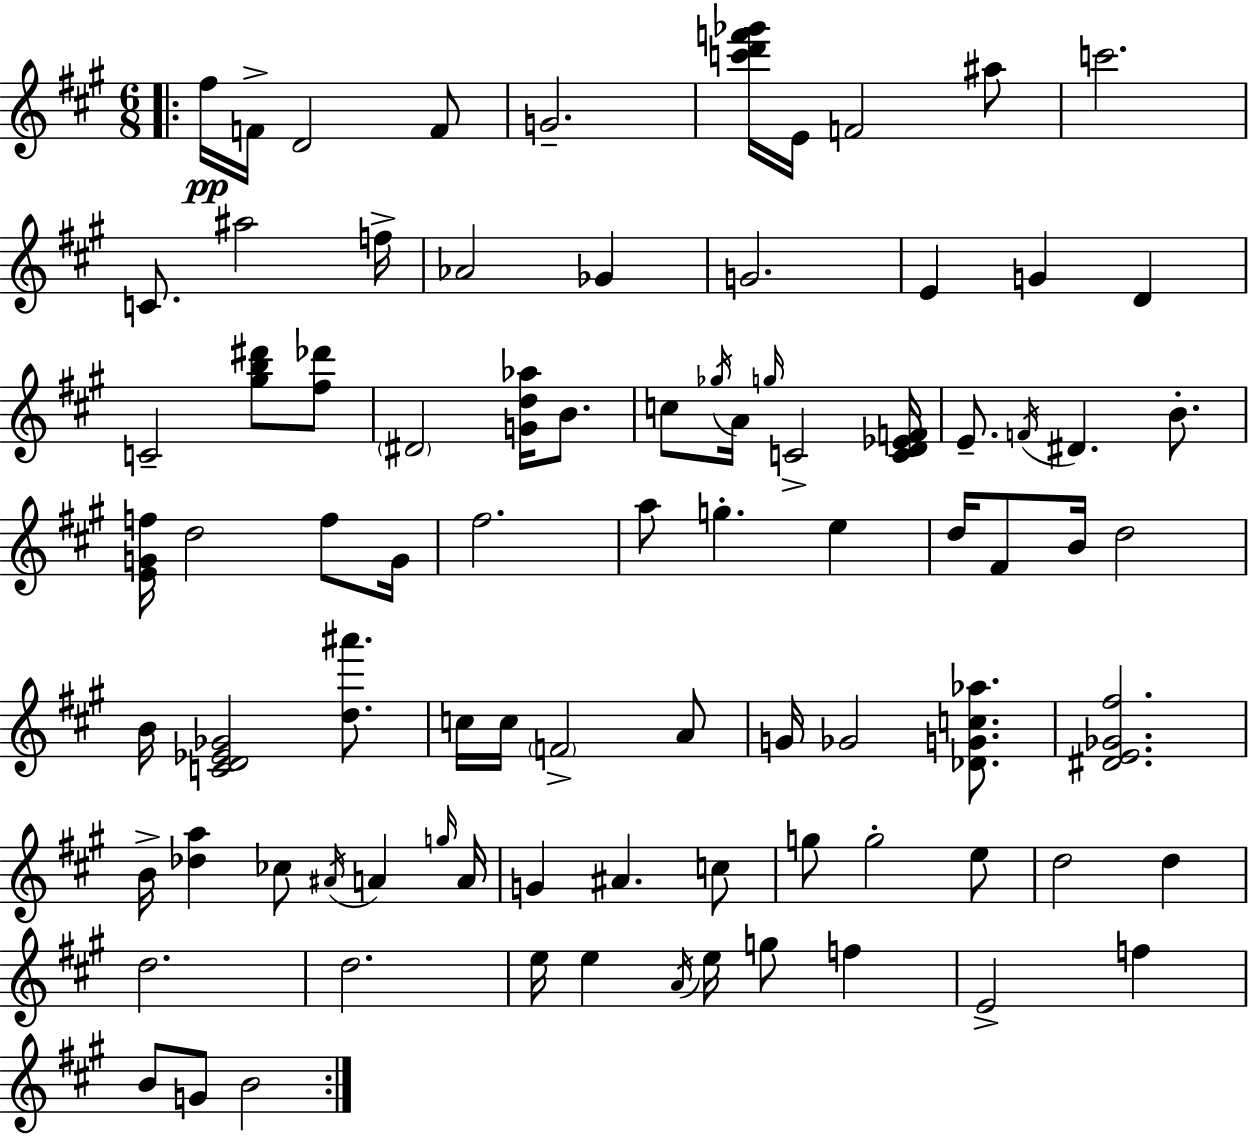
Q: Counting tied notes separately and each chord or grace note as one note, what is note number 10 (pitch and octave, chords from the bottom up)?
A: C6